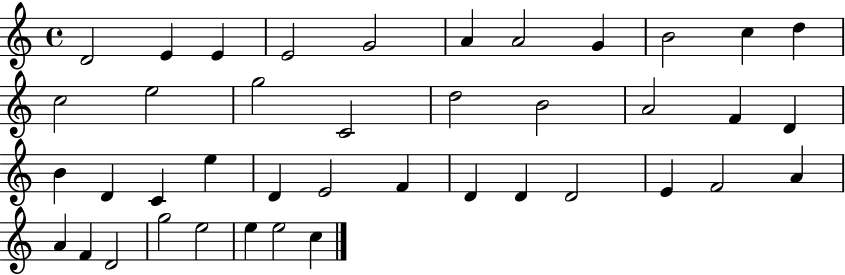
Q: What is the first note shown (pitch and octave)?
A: D4